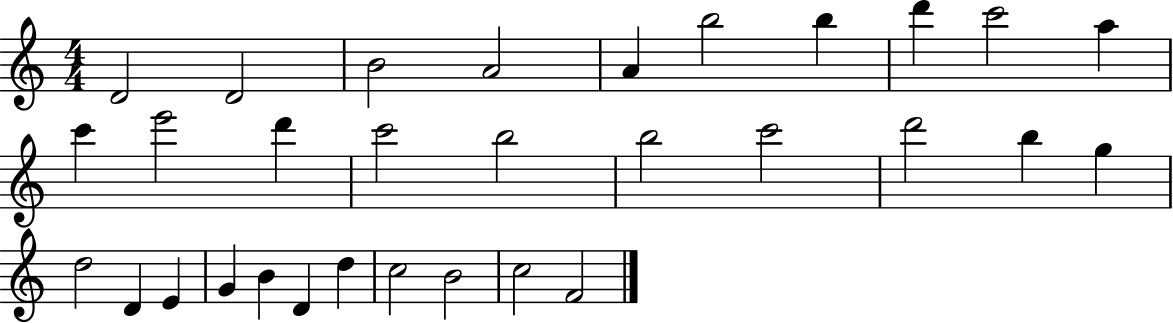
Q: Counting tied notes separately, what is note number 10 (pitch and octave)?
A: A5